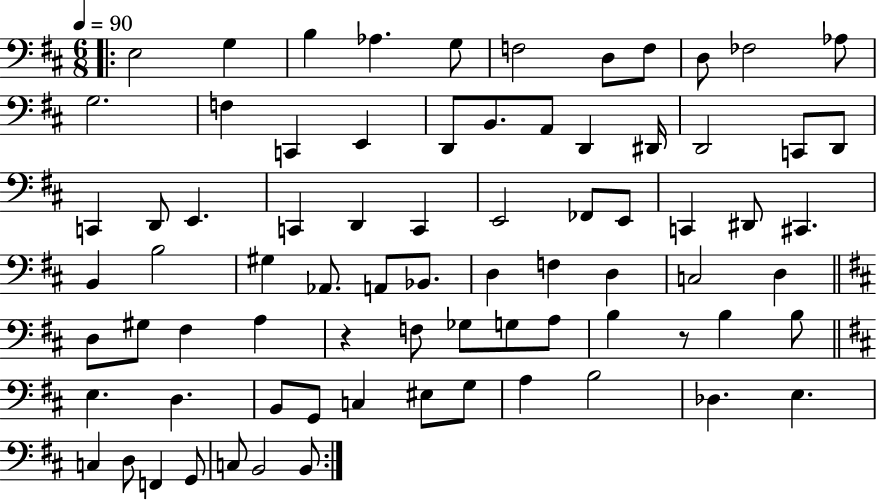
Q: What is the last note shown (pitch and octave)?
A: B2